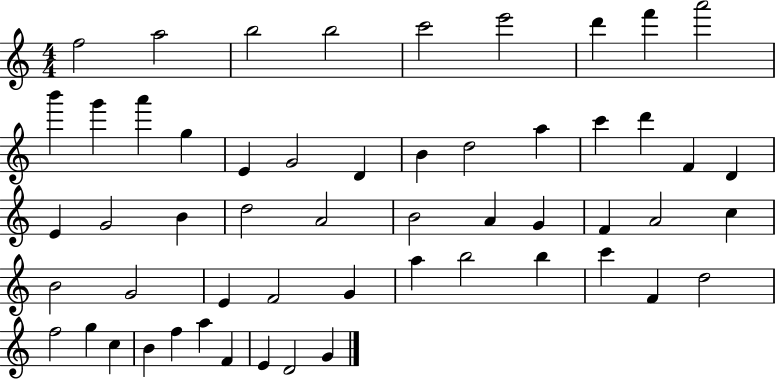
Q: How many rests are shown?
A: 0